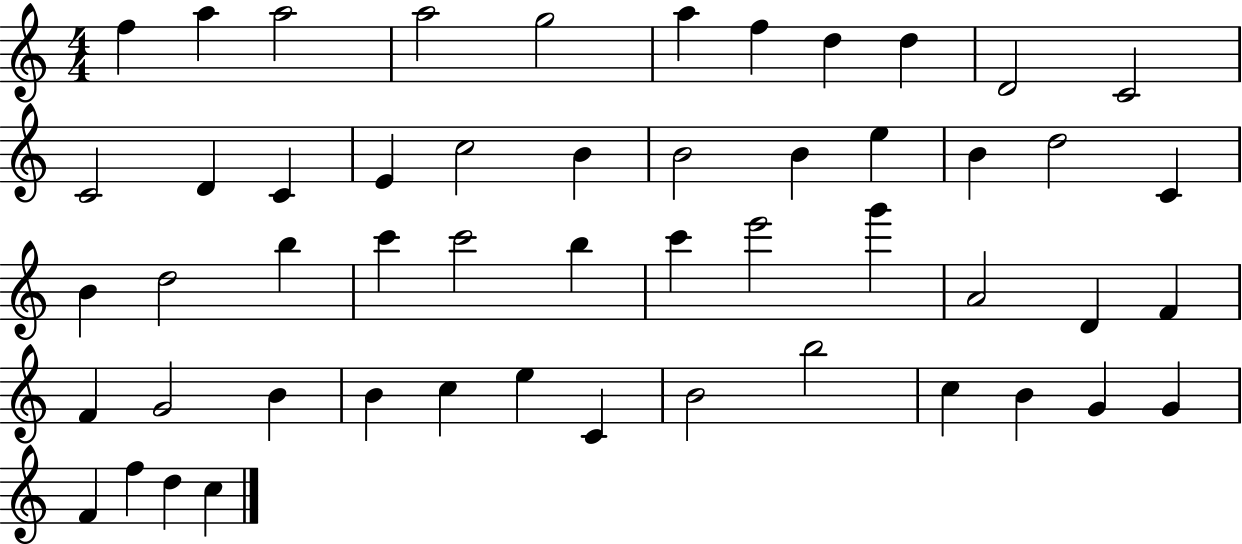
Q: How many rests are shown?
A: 0